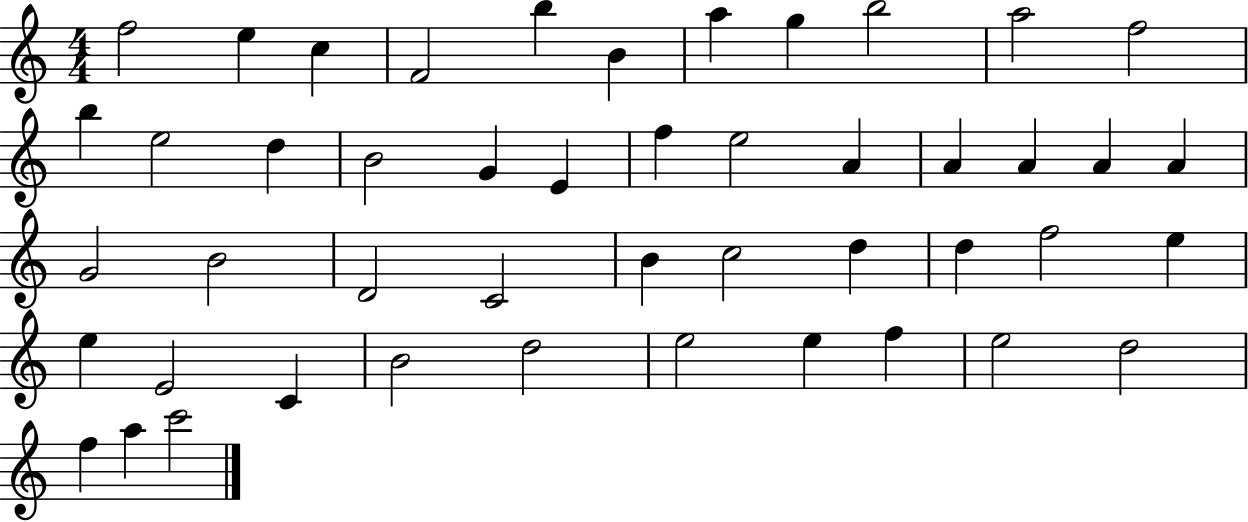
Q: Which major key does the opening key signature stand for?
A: C major